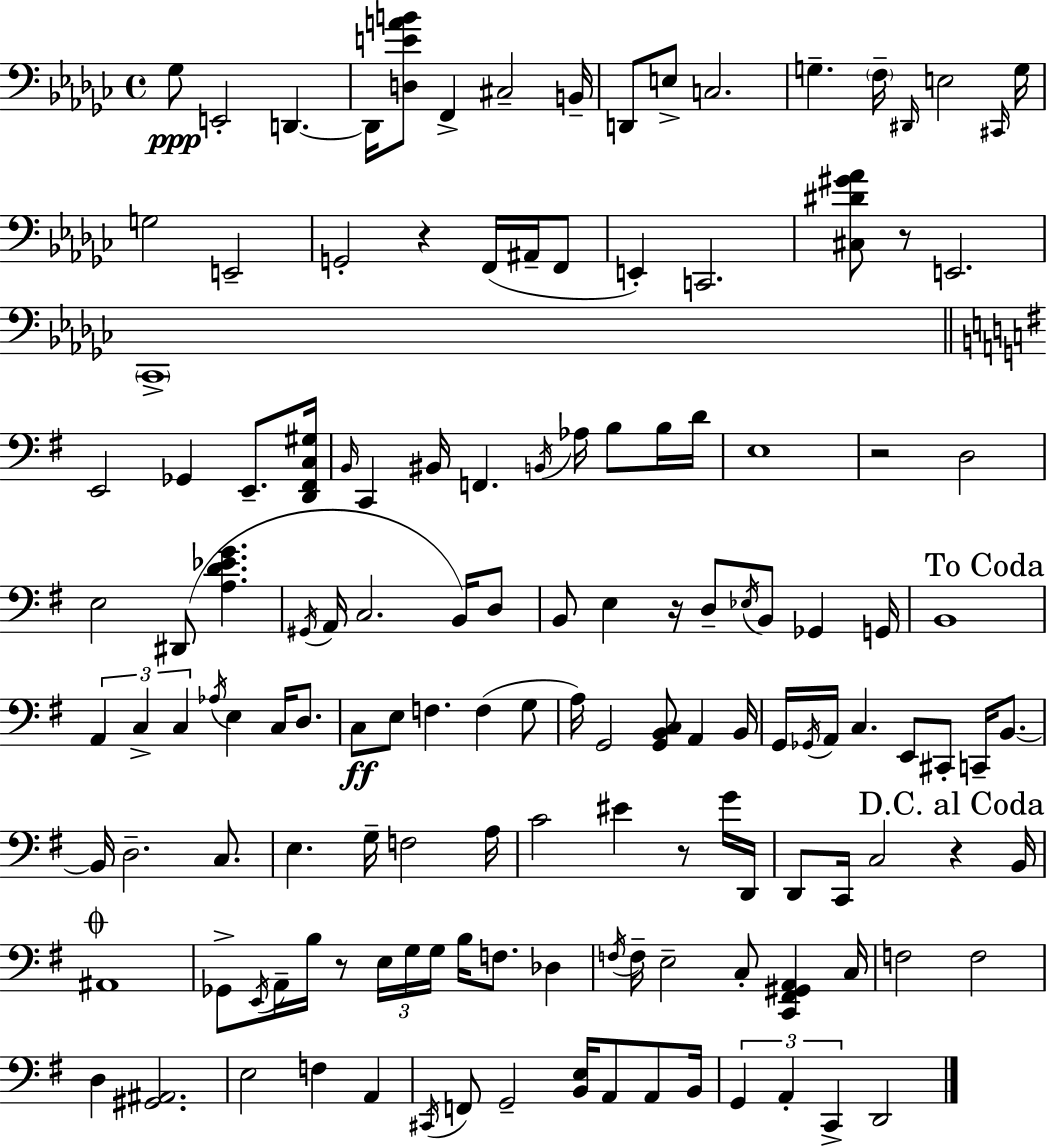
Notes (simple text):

Gb3/e E2/h D2/q. D2/s [D3,E4,A4,B4]/e F2/q C#3/h B2/s D2/e E3/e C3/h. G3/q. F3/s {D#2/s} E3/h {C#2/s} G3/s G3/h E2/h G2/h R/q F2/s A#2/s F2/e E2/q C2/h. [C#3,D#4,G#4,Ab4]/e R/e E2/h. Cb2/w E2/h Gb2/q E2/e. [D2,F#2,C3,G#3]/s {B2/s} C2/q B#2/s F2/q. {B2/s} Ab3/s B3/e B3/s D4/s E3/w R/h D3/h E3/h D#2/e [A3,D4,Eb4,G4]/q. {G#2/s} A2/s C3/h. B2/s D3/e B2/e E3/q R/s D3/e {Eb3/s} B2/e Gb2/q G2/s B2/w 3(A2/q C3/q C3/q) {Ab3/s} E3/q C3/s D3/e. C3/e E3/e F3/q. F3/q G3/e A3/s G2/h [G2,B2,C3]/e A2/q B2/s G2/s {Gb2/s} A2/s C3/q. E2/e C#2/e C2/s B2/e. B2/s D3/h. C3/e. E3/q. G3/s F3/h A3/s C4/h E#4/q R/e G4/s D2/s D2/e C2/s C3/h R/q B2/s A#2/w Gb2/e {E2/s} A2/s B3/s R/e 3(E3/s G3/s G3/s) B3/s F3/e. Db3/q {F3/s} F3/s E3/h C3/e [C2,F#2,G#2,A2]/q C3/s F3/h F3/h D3/q [G#2,A#2]/h. E3/h F3/q A2/q {C#2/s} F2/e G2/h [B2,E3]/s A2/e A2/e B2/s 3(G2/q A2/q C2/q) D2/h